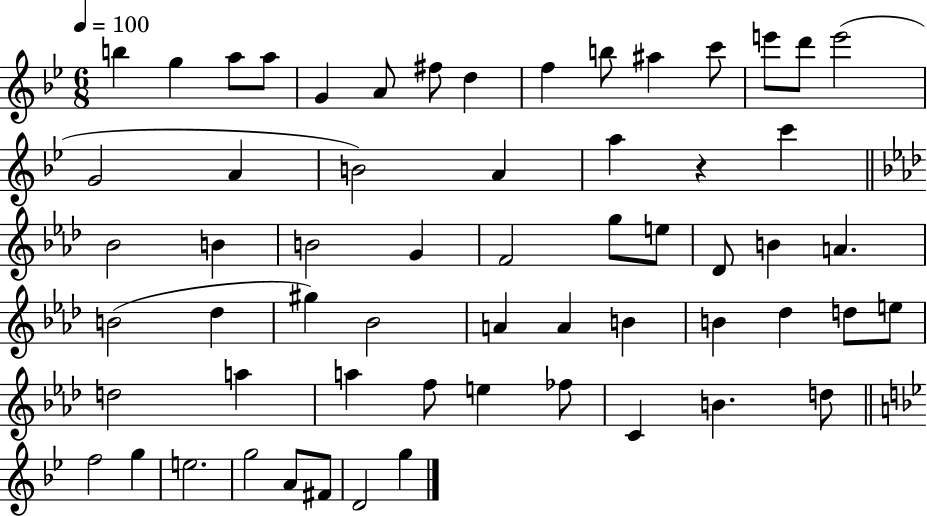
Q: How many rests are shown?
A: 1